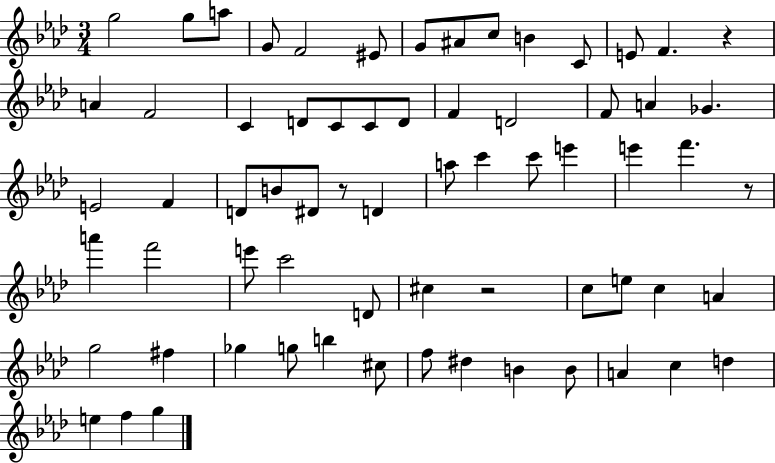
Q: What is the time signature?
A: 3/4